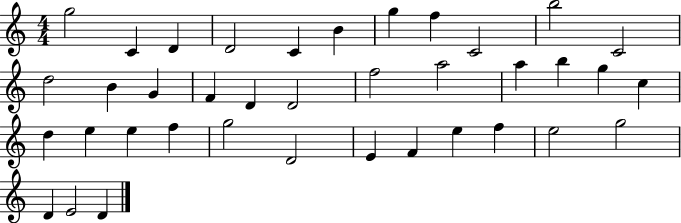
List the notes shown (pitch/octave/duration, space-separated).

G5/h C4/q D4/q D4/h C4/q B4/q G5/q F5/q C4/h B5/h C4/h D5/h B4/q G4/q F4/q D4/q D4/h F5/h A5/h A5/q B5/q G5/q C5/q D5/q E5/q E5/q F5/q G5/h D4/h E4/q F4/q E5/q F5/q E5/h G5/h D4/q E4/h D4/q